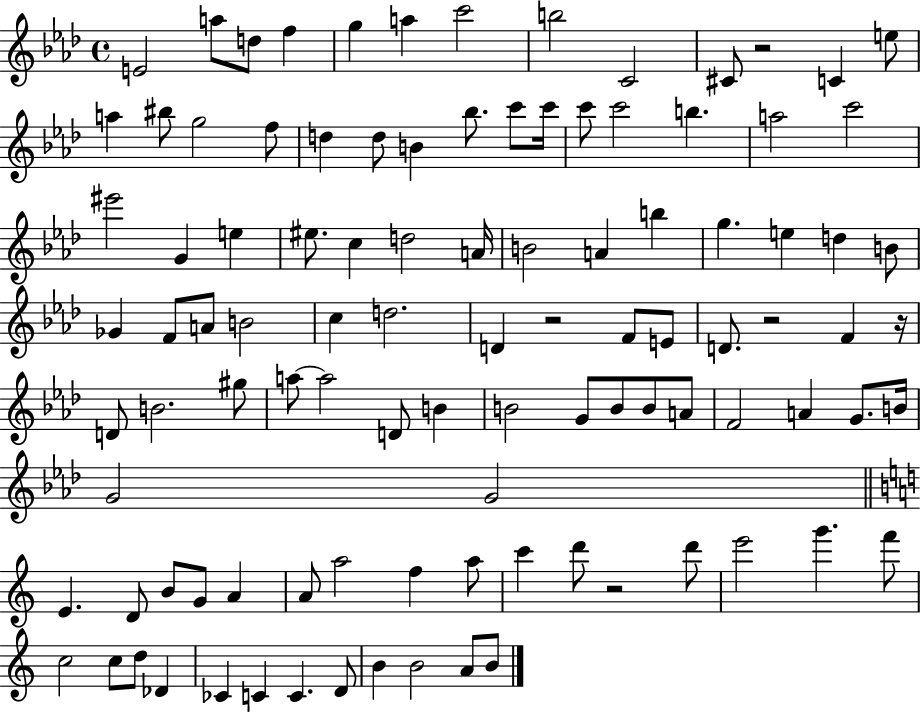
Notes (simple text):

E4/h A5/e D5/e F5/q G5/q A5/q C6/h B5/h C4/h C#4/e R/h C4/q E5/e A5/q B#5/e G5/h F5/e D5/q D5/e B4/q Bb5/e. C6/e C6/s C6/e C6/h B5/q. A5/h C6/h E#6/h G4/q E5/q E#5/e. C5/q D5/h A4/s B4/h A4/q B5/q G5/q. E5/q D5/q B4/e Gb4/q F4/e A4/e B4/h C5/q D5/h. D4/q R/h F4/e E4/e D4/e. R/h F4/q R/s D4/e B4/h. G#5/e A5/e A5/h D4/e B4/q B4/h G4/e B4/e B4/e A4/e F4/h A4/q G4/e. B4/s G4/h G4/h E4/q. D4/e B4/e G4/e A4/q A4/e A5/h F5/q A5/e C6/q D6/e R/h D6/e E6/h G6/q. F6/e C5/h C5/e D5/e Db4/q Cb4/q C4/q C4/q. D4/e B4/q B4/h A4/e B4/e